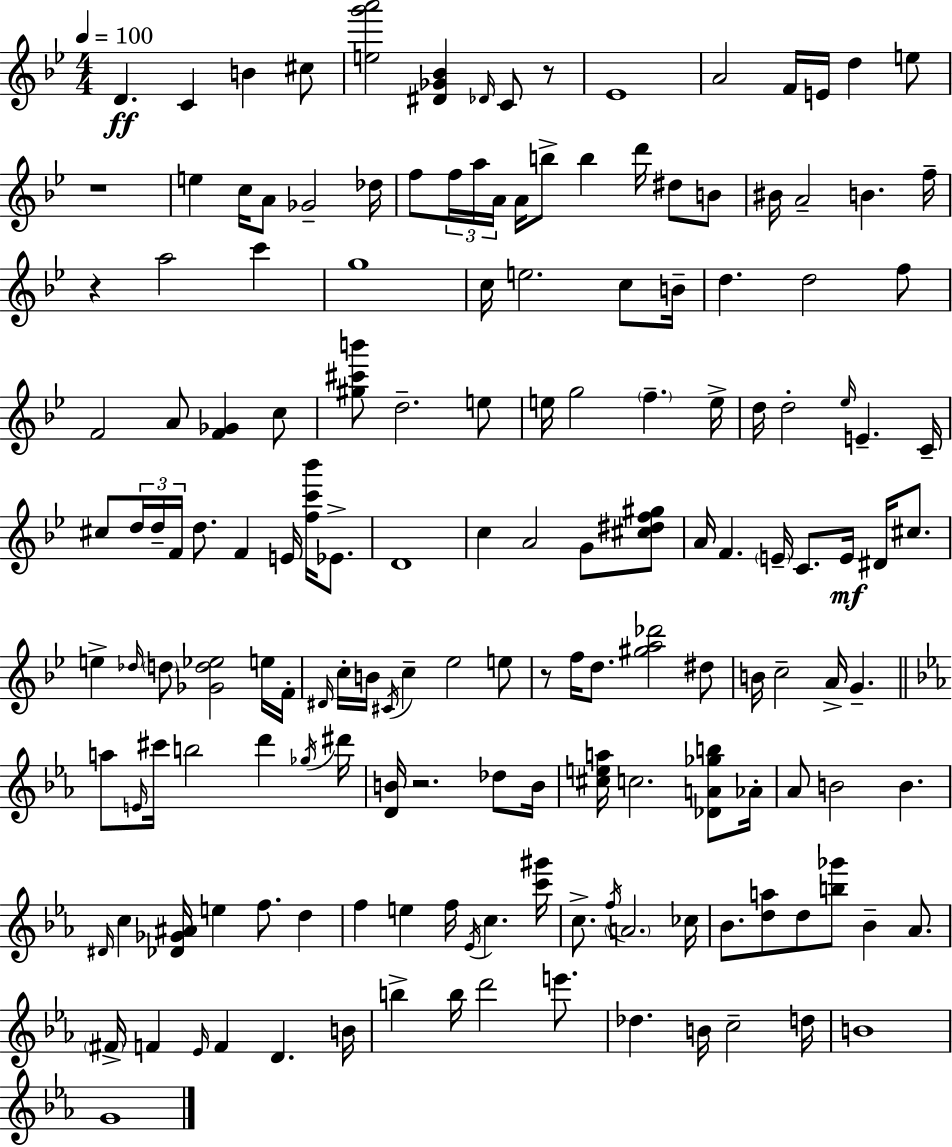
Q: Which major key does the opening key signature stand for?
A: Bb major